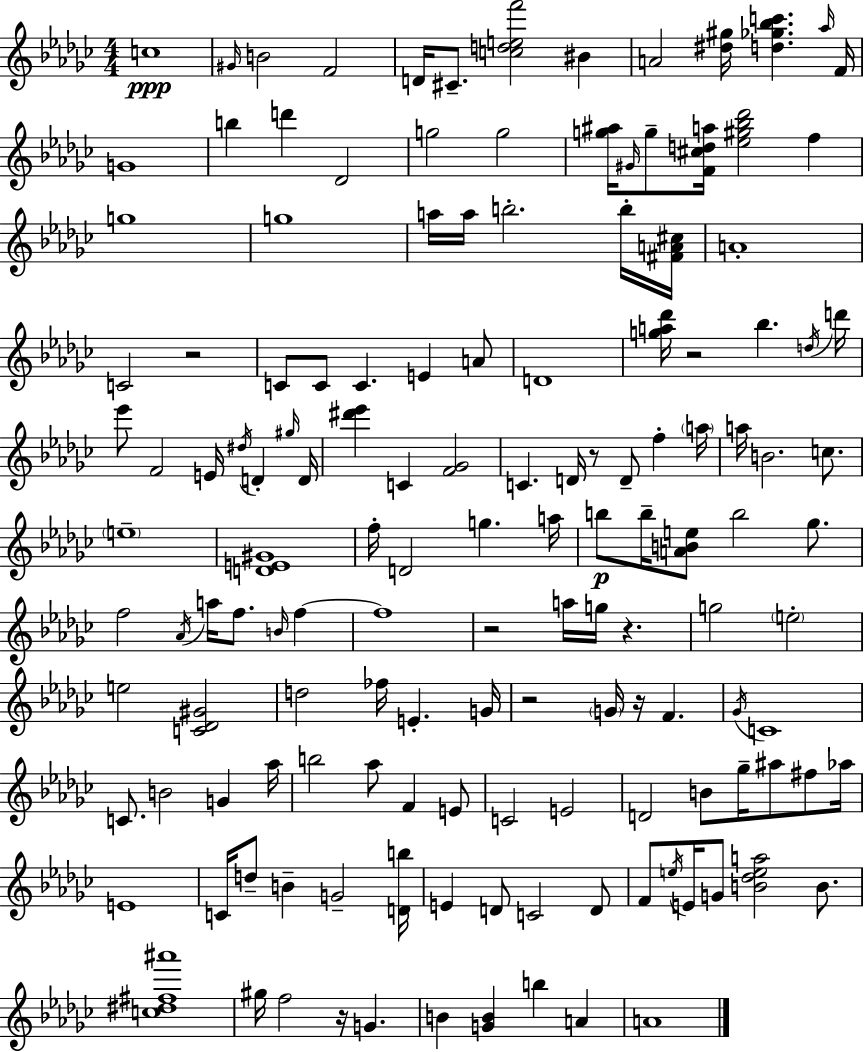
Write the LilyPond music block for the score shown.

{
  \clef treble
  \numericTimeSignature
  \time 4/4
  \key ees \minor
  c''1\ppp | \grace { gis'16 } b'2 f'2 | d'16 cis'8.-- <c'' d'' e'' f'''>2 bis'4 | a'2 <dis'' gis''>16 <d'' ges'' bes'' c'''>4. \grace { aes''16 } f'16 | \break g'1 | b''4 d'''4 des'2 | g''2 g''2 | <g'' ais''>16 \grace { gis'16 } g''8-- <f' cis'' d'' a''>16 <ees'' gis'' bes'' des'''>2 f''4 | \break g''1 | g''1 | a''16 a''16 b''2.-. b''16-. <fis' a' cis''>16 | a'1-. | \break c'2 r2 | c'8 c'8 c'4. e'4 a'8 | d'1 | <g'' a'' des'''>16 r2 bes''4. \acciaccatura { d''16 } d'''16 | \break ees'''8 f'2 e'16 \acciaccatura { dis''16 } d'4-. \grace { gis''16 } d'16 | <dis''' ees'''>4 c'4 <f' ges'>2 | c'4. d'16 r8 d'8-- f''4-. \parenthesize a''16 | a''16 b'2. c''8. | \break \parenthesize e''1-- | <d' e' gis'>1 | f''16-. d'2 g''4. a''16 | b''8\p b''16-- <a' b' e''>8 b''2 ges''8. | \break f''2 \acciaccatura { aes'16 } a''16 f''8. \grace { b'16 } f''4~ | f''1 | r2 a''16 g''16 r4. | g''2 \parenthesize e''2-. | \break e''2 <c' des' gis'>2 | d''2 fes''16 e'4.-. g'16 | r2 \parenthesize g'16 r16 f'4. | \acciaccatura { ges'16 } c'1 | \break c'8. b'2 g'4 aes''16 | b''2 aes''8 f'4 e'8 | c'2 e'2 | d'2 b'8 ges''16-- ais''8 fis''8 aes''16 | \break e'1 | c'16 d''8-- b'4-- g'2-- <d' b''>16 | e'4 d'8 c'2 d'8 | f'8 \acciaccatura { e''16 } e'16 g'8 <b' des'' e'' a''>2 b'8. | \break <c'' dis'' fis'' ais'''>1 | gis''16 f''2 r16 g'4. | b'4 <g' b'>4 b''4 a'4 | a'1 | \break \bar "|."
}